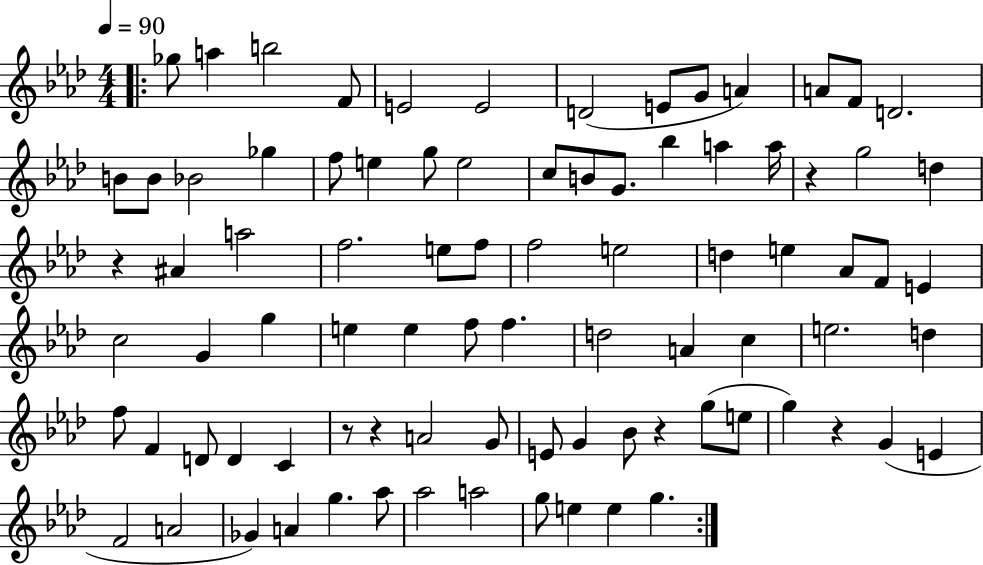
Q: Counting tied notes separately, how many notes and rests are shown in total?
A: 86